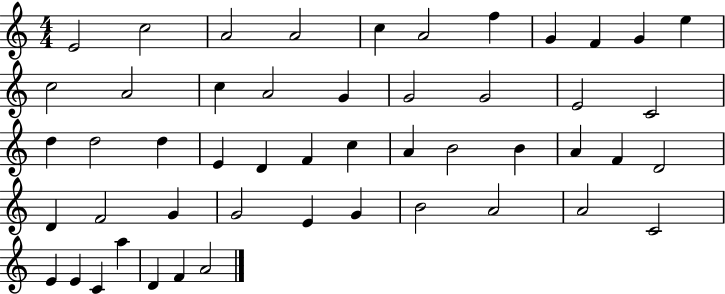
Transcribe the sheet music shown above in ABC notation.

X:1
T:
M:4/4
L:1/8
K:C
E4 c4 | A4 A4 | c2 A4 f2 | G2 F2 G2 e2 |
c4 A4 | c2 A4 G2 | G4 G4 | E4 C4 |
d2 d4 d2 | E2 D2 F2 c2 | A2 B4 B2 | A2 F2 D4 |
D2 F4 G2 | G4 E2 G2 | B4 A4 | A4 C4 |
E2 E2 C2 a2 | D2 F2 A4 |]